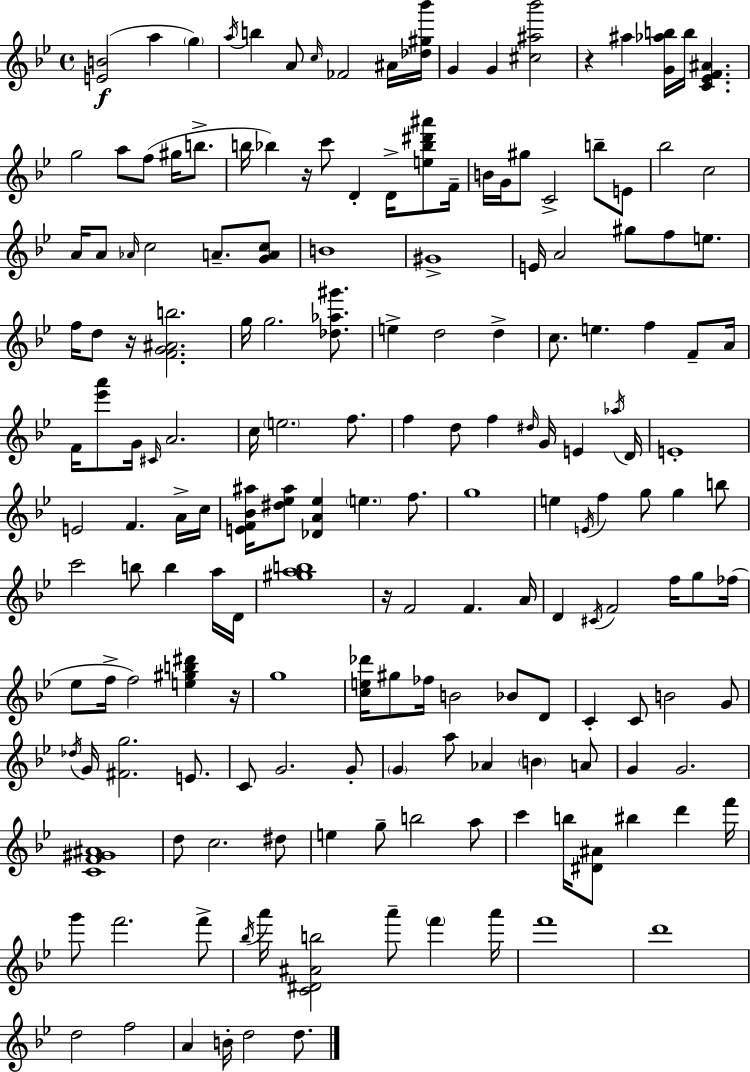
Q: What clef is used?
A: treble